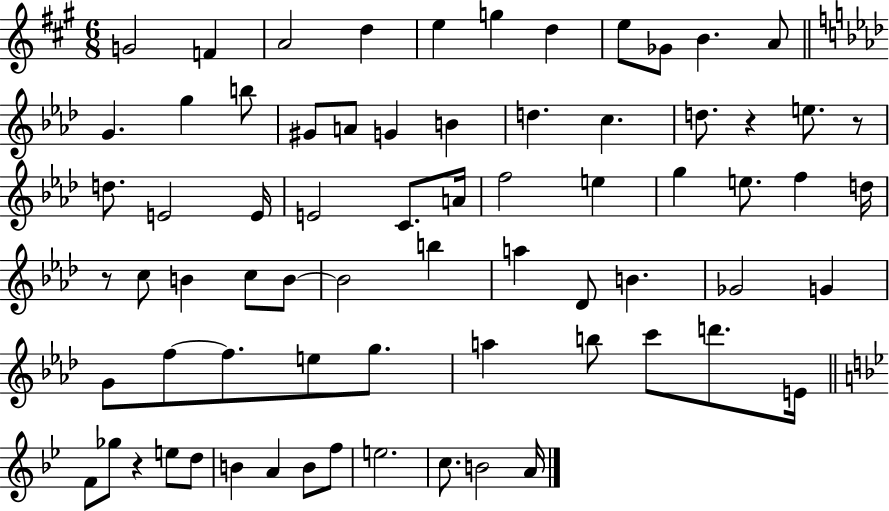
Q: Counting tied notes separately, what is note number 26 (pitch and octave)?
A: E4